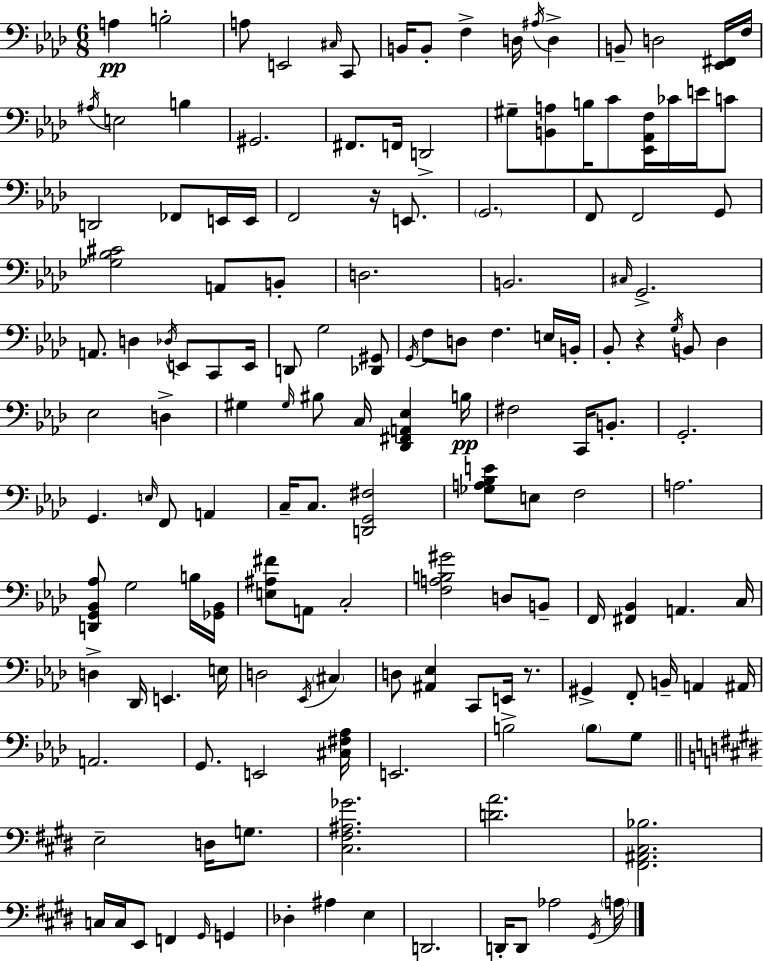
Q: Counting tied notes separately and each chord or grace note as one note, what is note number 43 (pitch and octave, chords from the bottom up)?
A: A2